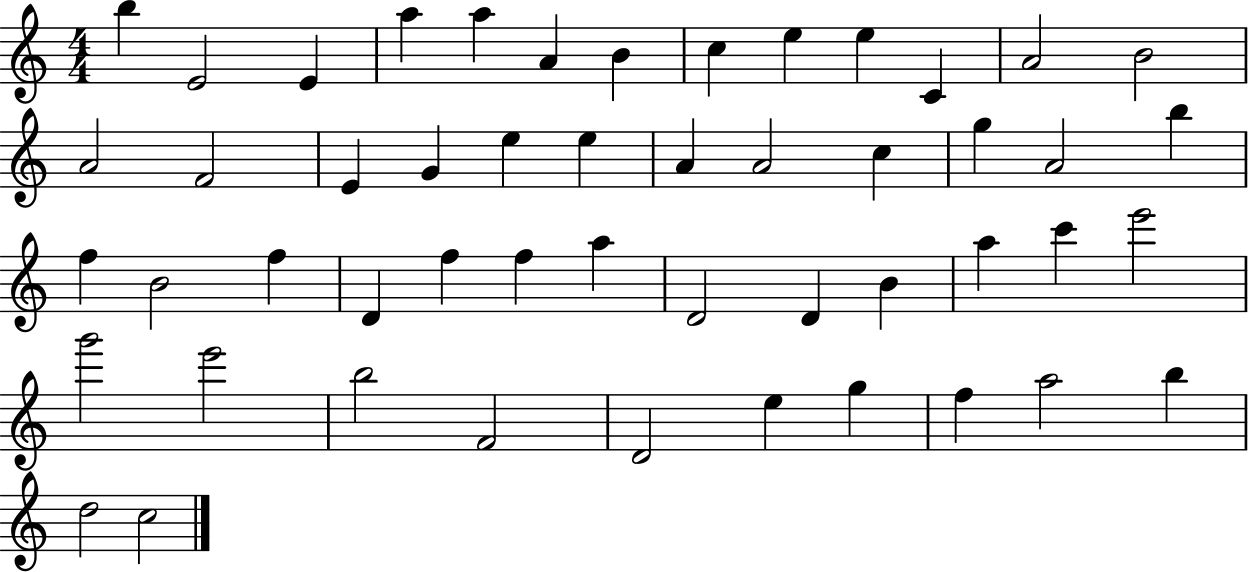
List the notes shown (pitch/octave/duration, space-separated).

B5/q E4/h E4/q A5/q A5/q A4/q B4/q C5/q E5/q E5/q C4/q A4/h B4/h A4/h F4/h E4/q G4/q E5/q E5/q A4/q A4/h C5/q G5/q A4/h B5/q F5/q B4/h F5/q D4/q F5/q F5/q A5/q D4/h D4/q B4/q A5/q C6/q E6/h G6/h E6/h B5/h F4/h D4/h E5/q G5/q F5/q A5/h B5/q D5/h C5/h